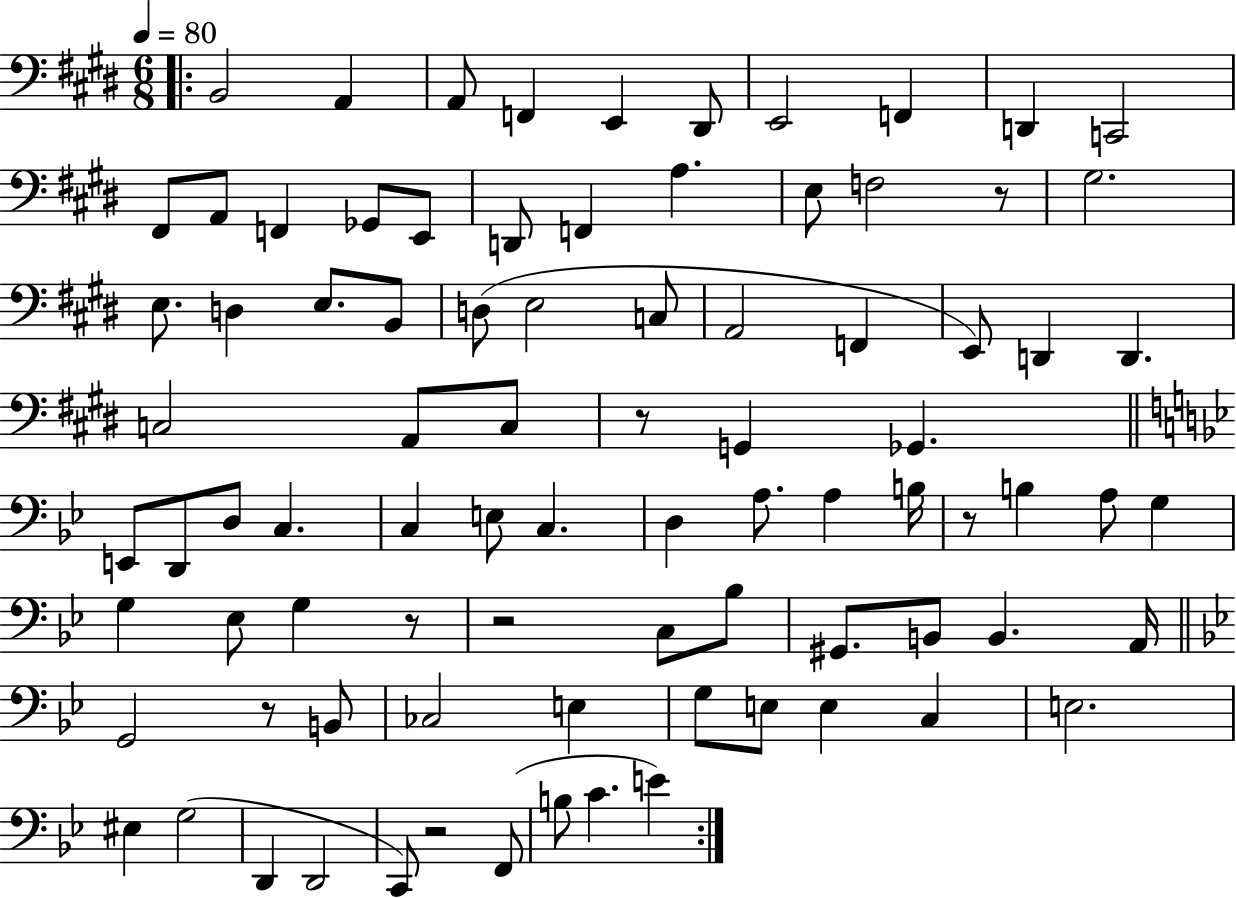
X:1
T:
M:6/8
L:1/8
Q:1/4=80
K:E clef=bass
|: B,,4 A,,2 | A,, =F,,2 E,,2 D,, | E,,4 =F,,2 | =D,,2 =C,,4 |
F,, A,, =F,,2 _G,, E,, | =D,, =F,,2 A,3 | E, =F,4 z | G,6 |
E,3/2 =D,2 E,3/2 B,, | (=D, E,4 =C, | A,,4 =F,,2 | E,,) =D,,2 =D,,3 |
=C,4 A,, =C, | z =G,,2 _G,,3 ||
K:Bb clef=bass
=E,, D,, D, C,3 | C,2 =E, C,3 | D,2 A,3/2 A,2 =B,/2 | z =B,2 A, G,2 |
G,2 E, G,2 z | z4 C, B, | ^G,,3/2 =B,, =B,,3 A,,/2 ||
K:Bb clef=bass
G,,4 z =B,, | _C,4 =E,2 | G, =E, =E,2 C,2 | =E,6 |
^E,2 (G,4 | D,,2 D,,4 | C,,) z4 (F,, | =B, C3 =E2) :|